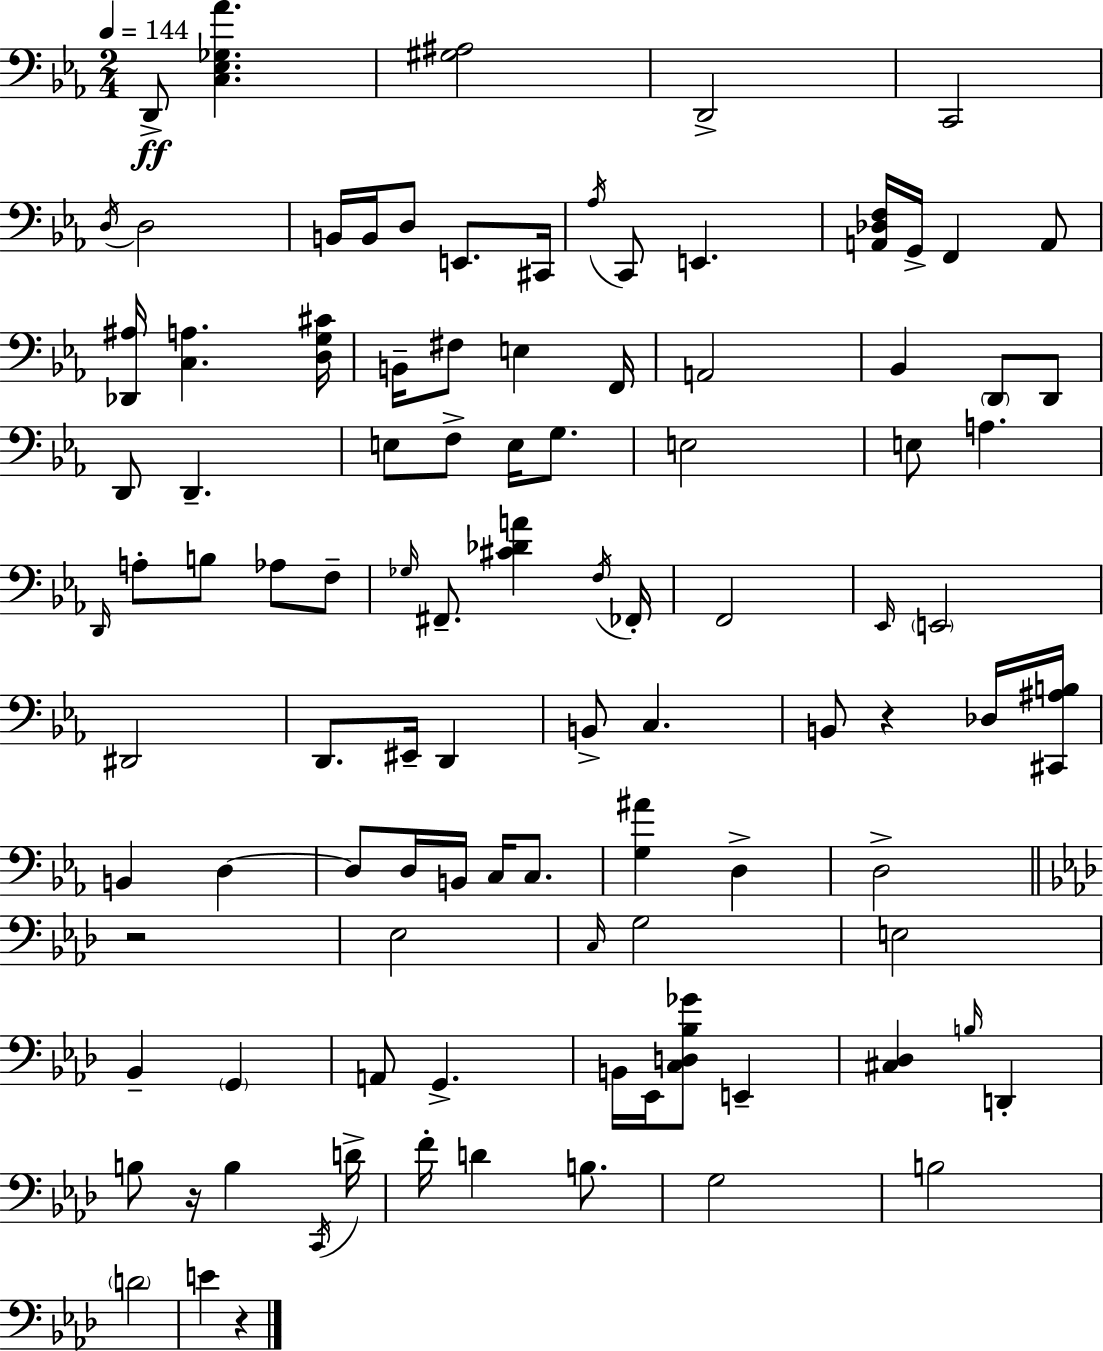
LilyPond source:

{
  \clef bass
  \numericTimeSignature
  \time 2/4
  \key ees \major
  \tempo 4 = 144
  d,8->\ff <c ees ges aes'>4. | <gis ais>2 | d,2-> | c,2 | \break \acciaccatura { d16 } d2 | b,16 b,16 d8 e,8. cis,16 | \acciaccatura { aes16 } c,8 e,4. | <a, des f>16 g,16-> f,4 a,8 | \break <des, ais>16 <c a>4. <d g cis'>16 | b,16-- fis8 e4 f,16 | a,2 | bes,4 \parenthesize d,8 d,8 | \break d,8 d,4.-- | e8 f8-> e16 g8. | e2 | e8 a4. | \break \grace { d,16 } a8-. b8 aes8 f8-- | \grace { ges16 } fis,8.-- <cis' des' a'>4 \acciaccatura { f16 } fes,16-. | f,2 | \grace { ees,16 } \parenthesize e,2 | \break dis,2 | d,8. eis,16-- d,4 | b,8-> c4. | b,8 r4 des16 <cis, ais b>16 | \break b,4 d4~ | d8 d16 b,16 c16 c8. | <g ais'>4 d4-> | d2-> | \break \bar "||" \break \key aes \major r2 | ees2 | \grace { c16 } g2 | e2 | \break bes,4-- \parenthesize g,4 | a,8 g,4.-> | b,16 ees,16 <c d bes ges'>8 e,4-- | <cis des>4 \grace { b16 } d,4-. | \break b8 r16 b4 \acciaccatura { c,16 } d'16-> | f'16-. d'4 b8. | g2 | b2 | \break \parenthesize d'2 | e'4 r4 | \bar "|."
}